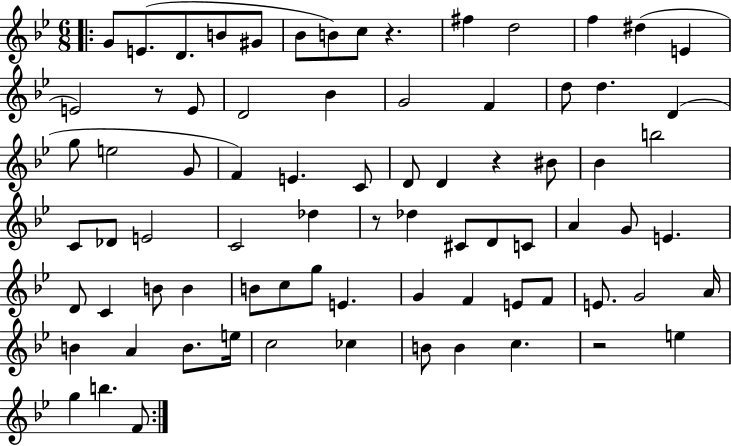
{
  \clef treble
  \numericTimeSignature
  \time 6/8
  \key bes \major
  \repeat volta 2 { \bar ".|:" g'8 e'8.( d'8. b'8 gis'8 | bes'8 b'8) c''8 r4. | fis''4 d''2 | f''4 dis''4( e'4 | \break e'2) r8 e'8 | d'2 bes'4 | g'2 f'4 | d''8 d''4. d'4( | \break g''8 e''2 g'8 | f'4) e'4. c'8 | d'8 d'4 r4 bis'8 | bes'4 b''2 | \break c'8 des'8 e'2 | c'2 des''4 | r8 des''4 cis'8 d'8 c'8 | a'4 g'8 e'4. | \break d'8 c'4 b'8 b'4 | b'8 c''8 g''8 e'4. | g'4 f'4 e'8 f'8 | e'8. g'2 a'16 | \break b'4 a'4 b'8. e''16 | c''2 ces''4 | b'8 b'4 c''4. | r2 e''4 | \break g''4 b''4. f'8 | }
}